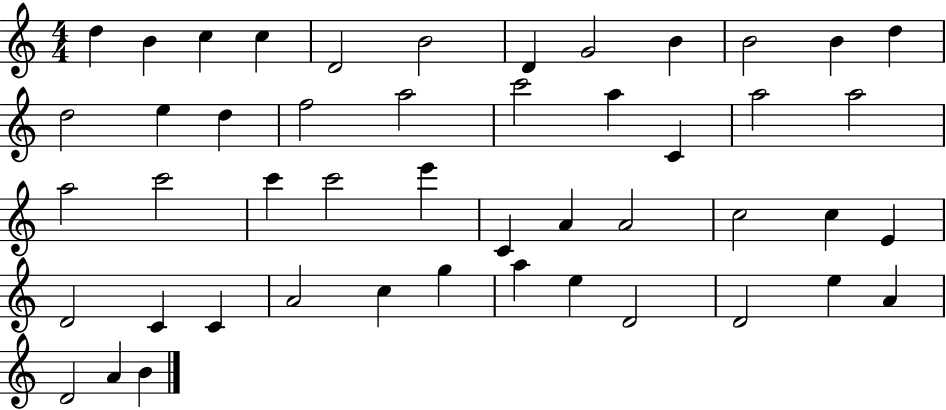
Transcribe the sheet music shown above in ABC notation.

X:1
T:
M:4/4
L:1/8
K:C
d2 B2 c2 c2 | D4 B4 | D2 G4 B2 | B4 B2 d2 |
d4 e2 d2 | f4 a4 | c'4 a2 C2 | a4 a4 |
a4 c'4 | c'2 c'4 e'2 | C2 A2 A4 | c4 c2 E2 |
D4 C2 C2 | A4 c2 g2 | a2 e2 D4 | D4 e2 A2 |
D4 A2 B2 |]